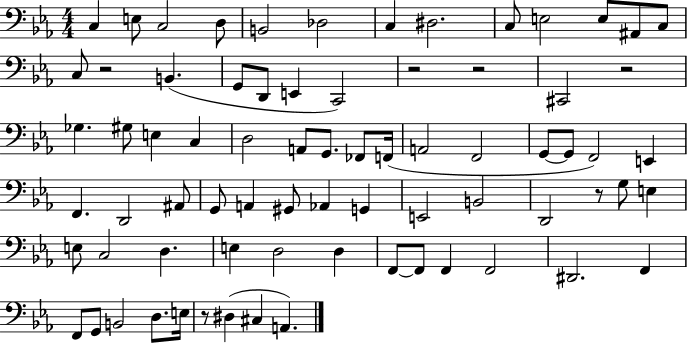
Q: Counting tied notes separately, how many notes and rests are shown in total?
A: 74